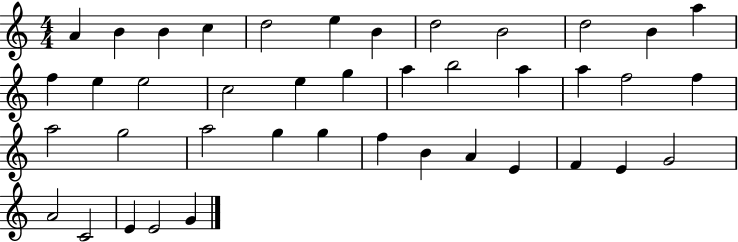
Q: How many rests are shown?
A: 0